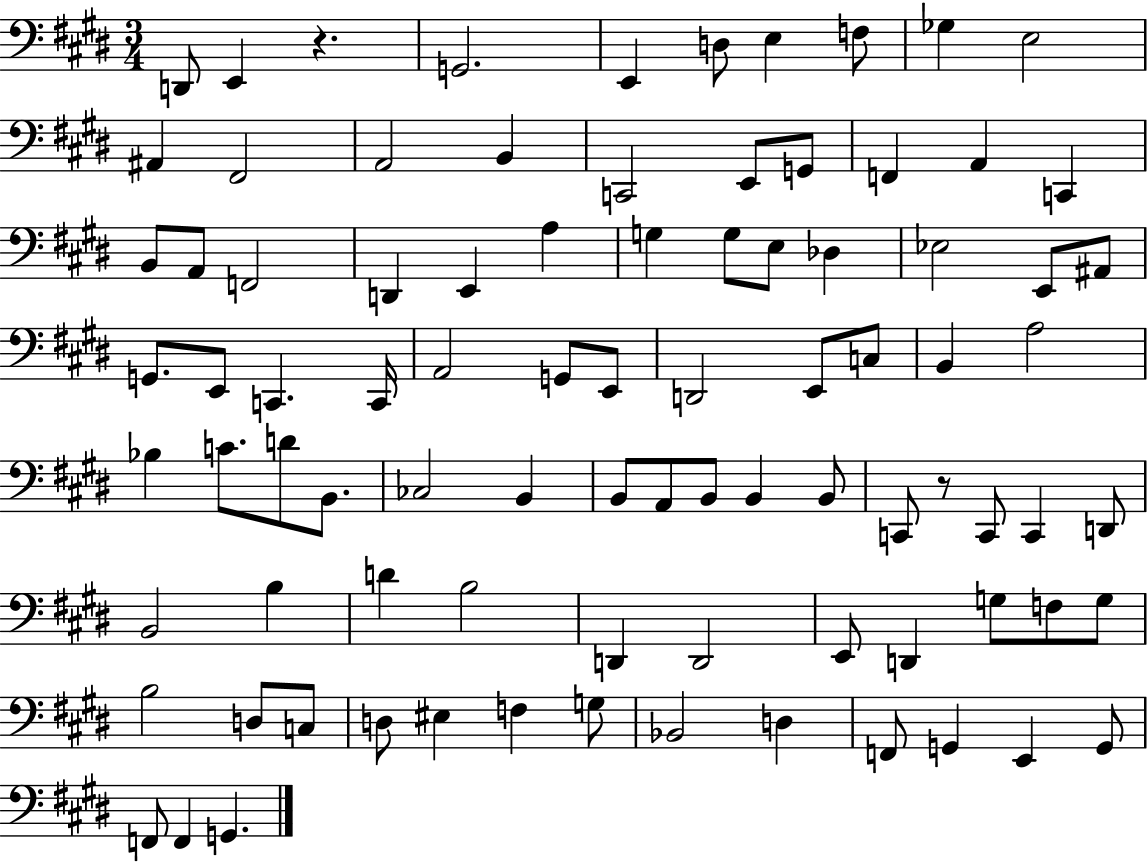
X:1
T:
M:3/4
L:1/8
K:E clef=bass
=D,, E,,2 z3 | =G,,6 | E,,2 =D, E,2 =F, | _G,2 E,4 |
^A,,2 F,,4 | A,,4 B,,2 | =C,,4 E,, =G,, | =F,,2 A,,2 =C,,2 |
B,, A,, =F,,4 | =D,,2 E,,2 A,2 | =G,2 =G, E, _D,2 | _E,4 =E,, ^A,, |
=G,,3/2 E,, =C,,3 =C,,/2 | A,,4 =G,, E,, | =D,,4 E,, =C, | B,,2 A,4 |
_B,2 =C3/2 =D =B,,3/2 | _C,4 B,,2 | B,, A,, B,, B,,2 B,, | =C,, z =C,, =C,,2 =D,, |
B,,4 B,2 | =D2 B,4 | =D,,2 =D,,4 | E,, =D,,2 =G, =F, =G, |
B,4 =D, =C, | =D, ^E,2 =F,2 =G, | _B,,4 =D,2 | =F,, =G,,2 E,,2 =G,, |
=F,, =F,,2 =G,,3 |]